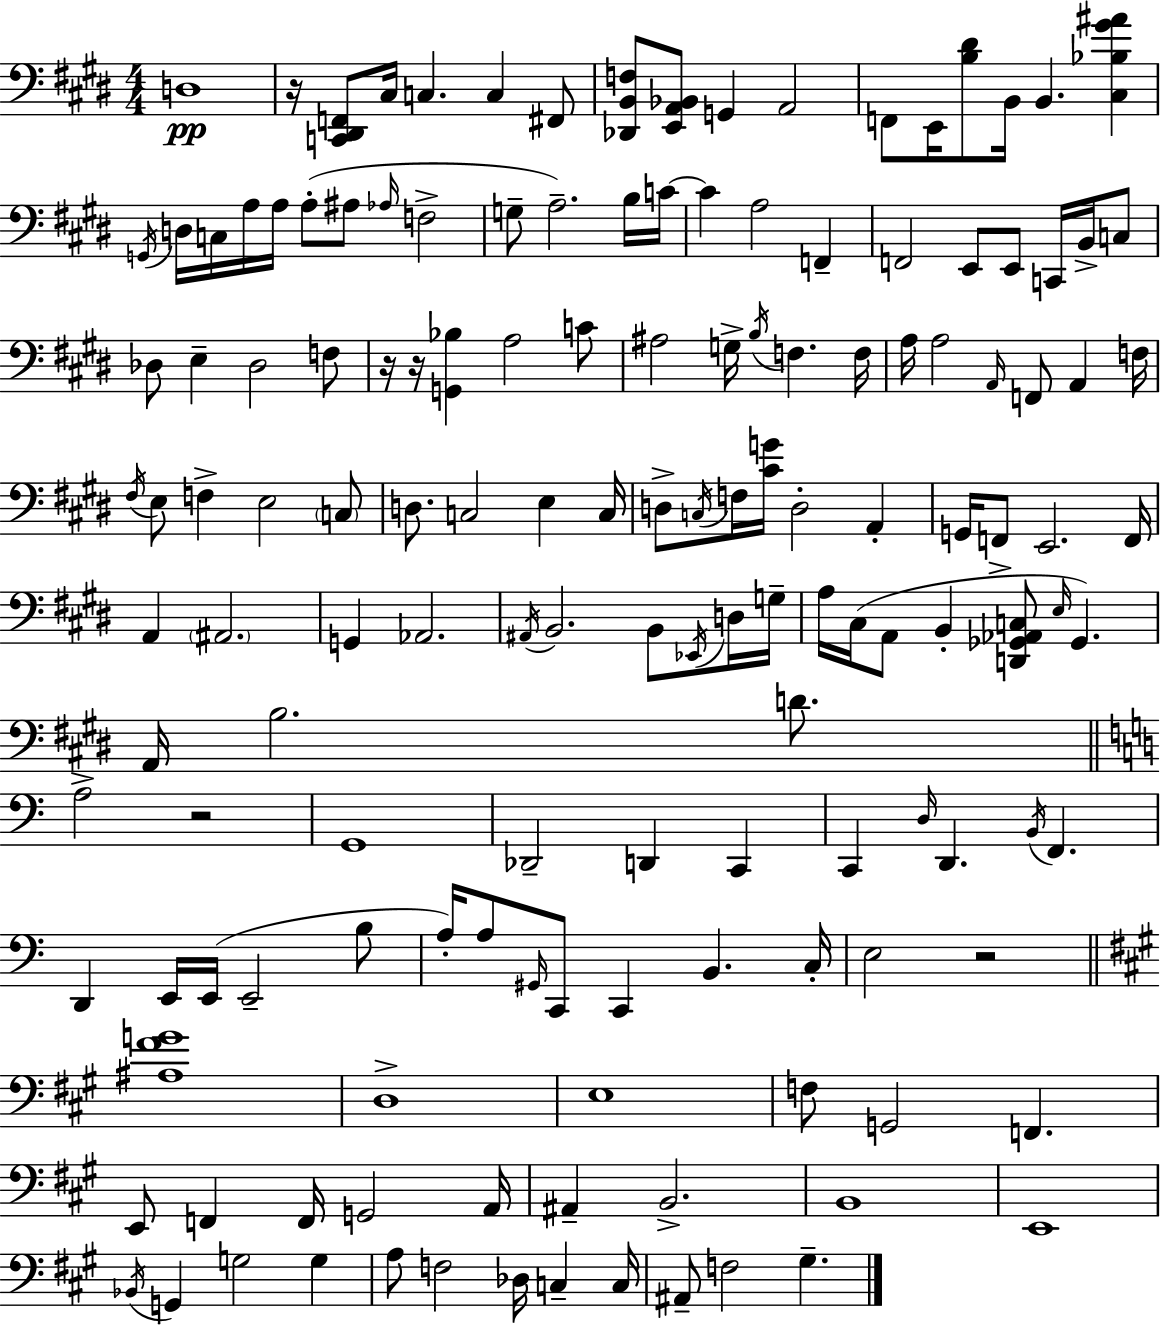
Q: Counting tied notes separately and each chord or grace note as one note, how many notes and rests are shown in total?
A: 150